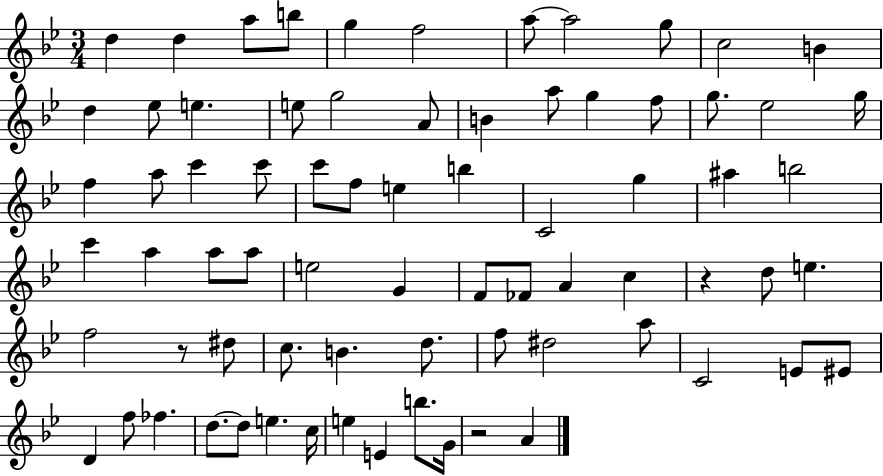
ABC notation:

X:1
T:
M:3/4
L:1/8
K:Bb
d2 d2 a =b | g2 f4 | a- a4 g | c4 =B2 |
d2 e =e3 | =e g4 A | =B2 a g2 f | g3/2 e4 g/2 |
f2 a c'2 c' | c' f =e2 =b2 | C4 g2 | ^a2 =b4 |
c'2 a2 a a | =e4 G2 | F _F A2 c2 | z2 d =e3 |
f4 z ^d | c3/2 =B3 d3/2 | f ^d4 a | C4 =E ^E |
D2 f _f3 | d3/2- d =e3 c/2 | =e2 =E2 =b3/2 G/2 | z4 A2 |]